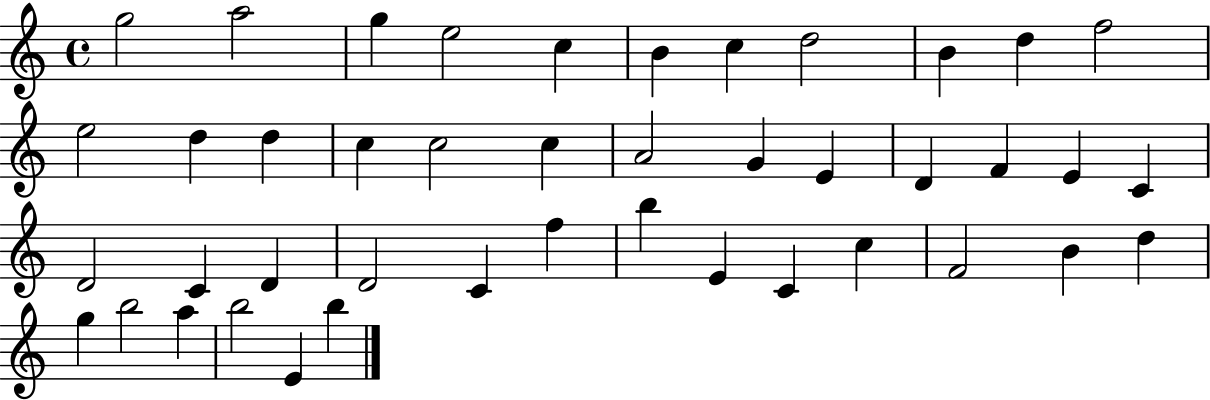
{
  \clef treble
  \time 4/4
  \defaultTimeSignature
  \key c \major
  g''2 a''2 | g''4 e''2 c''4 | b'4 c''4 d''2 | b'4 d''4 f''2 | \break e''2 d''4 d''4 | c''4 c''2 c''4 | a'2 g'4 e'4 | d'4 f'4 e'4 c'4 | \break d'2 c'4 d'4 | d'2 c'4 f''4 | b''4 e'4 c'4 c''4 | f'2 b'4 d''4 | \break g''4 b''2 a''4 | b''2 e'4 b''4 | \bar "|."
}